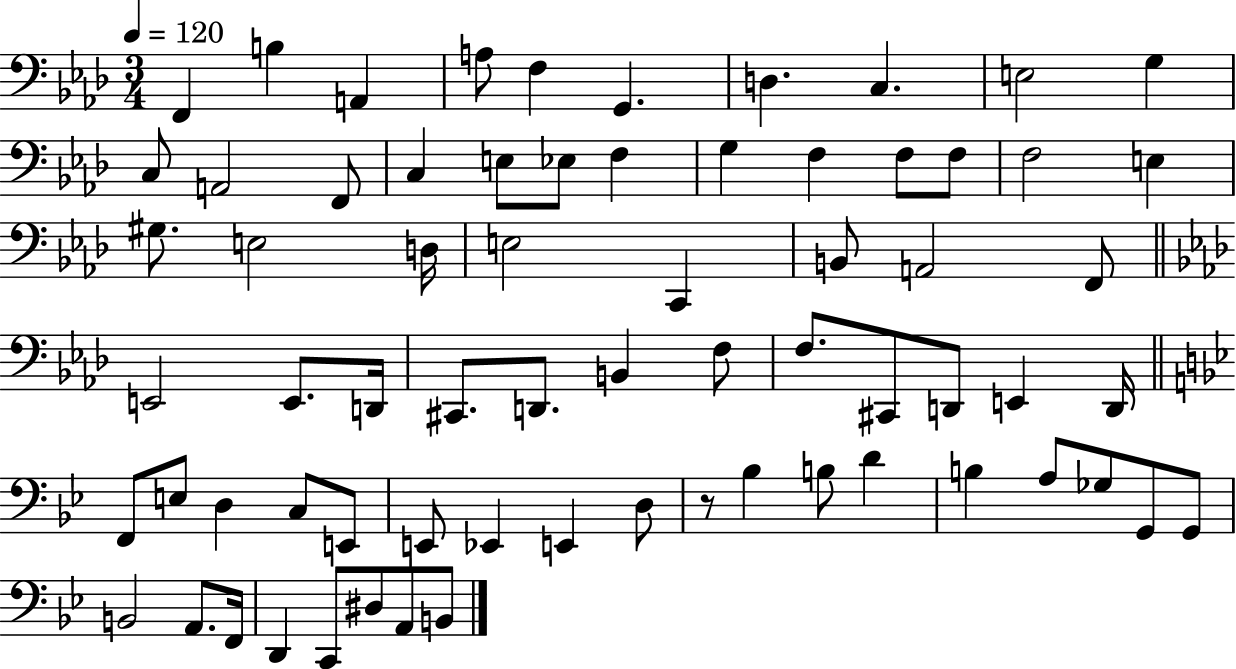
{
  \clef bass
  \numericTimeSignature
  \time 3/4
  \key aes \major
  \tempo 4 = 120
  f,4 b4 a,4 | a8 f4 g,4. | d4. c4. | e2 g4 | \break c8 a,2 f,8 | c4 e8 ees8 f4 | g4 f4 f8 f8 | f2 e4 | \break gis8. e2 d16 | e2 c,4 | b,8 a,2 f,8 | \bar "||" \break \key aes \major e,2 e,8. d,16 | cis,8. d,8. b,4 f8 | f8. cis,8 d,8 e,4 d,16 | \bar "||" \break \key bes \major f,8 e8 d4 c8 e,8 | e,8 ees,4 e,4 d8 | r8 bes4 b8 d'4 | b4 a8 ges8 g,8 g,8 | \break b,2 a,8. f,16 | d,4 c,8 dis8 a,8 b,8 | \bar "|."
}